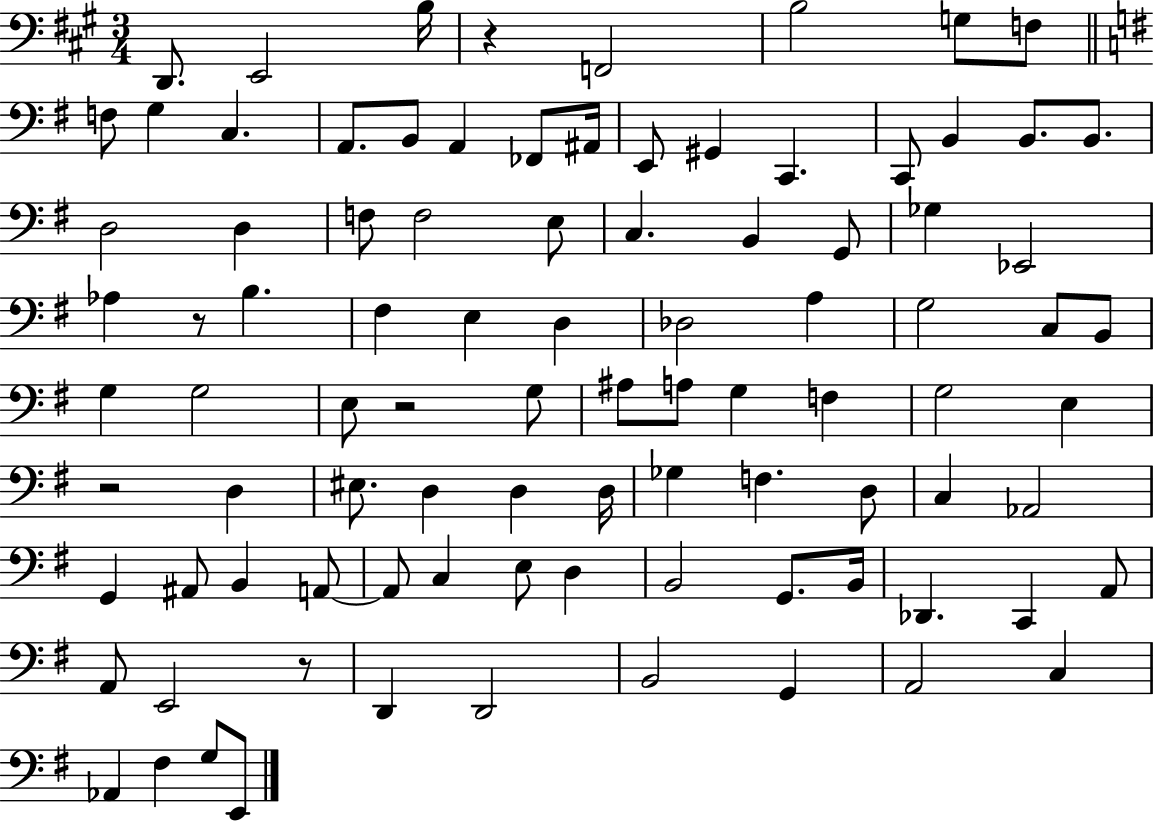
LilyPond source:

{
  \clef bass
  \numericTimeSignature
  \time 3/4
  \key a \major
  d,8. e,2 b16 | r4 f,2 | b2 g8 f8 | \bar "||" \break \key g \major f8 g4 c4. | a,8. b,8 a,4 fes,8 ais,16 | e,8 gis,4 c,4. | c,8 b,4 b,8. b,8. | \break d2 d4 | f8 f2 e8 | c4. b,4 g,8 | ges4 ees,2 | \break aes4 r8 b4. | fis4 e4 d4 | des2 a4 | g2 c8 b,8 | \break g4 g2 | e8 r2 g8 | ais8 a8 g4 f4 | g2 e4 | \break r2 d4 | eis8. d4 d4 d16 | ges4 f4. d8 | c4 aes,2 | \break g,4 ais,8 b,4 a,8~ | a,8 c4 e8 d4 | b,2 g,8. b,16 | des,4. c,4 a,8 | \break a,8 e,2 r8 | d,4 d,2 | b,2 g,4 | a,2 c4 | \break aes,4 fis4 g8 e,8 | \bar "|."
}